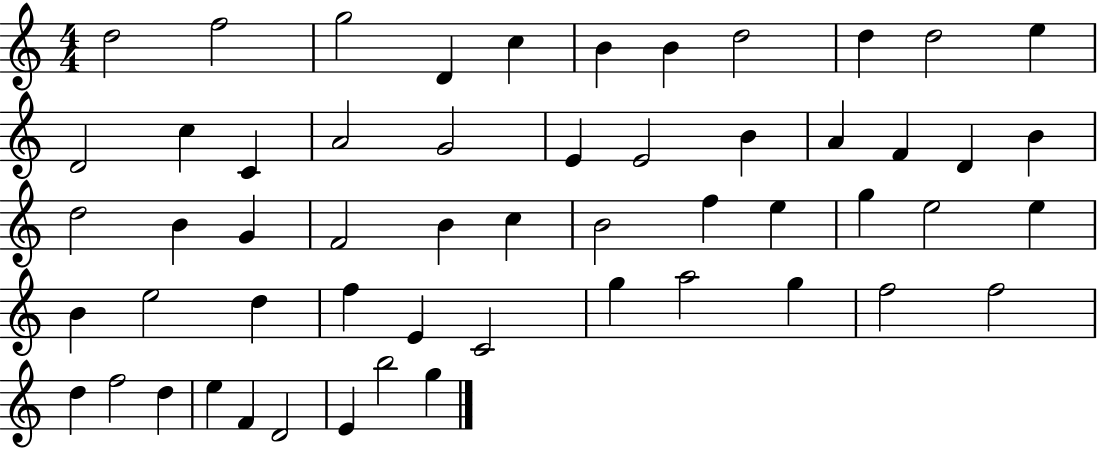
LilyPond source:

{
  \clef treble
  \numericTimeSignature
  \time 4/4
  \key c \major
  d''2 f''2 | g''2 d'4 c''4 | b'4 b'4 d''2 | d''4 d''2 e''4 | \break d'2 c''4 c'4 | a'2 g'2 | e'4 e'2 b'4 | a'4 f'4 d'4 b'4 | \break d''2 b'4 g'4 | f'2 b'4 c''4 | b'2 f''4 e''4 | g''4 e''2 e''4 | \break b'4 e''2 d''4 | f''4 e'4 c'2 | g''4 a''2 g''4 | f''2 f''2 | \break d''4 f''2 d''4 | e''4 f'4 d'2 | e'4 b''2 g''4 | \bar "|."
}